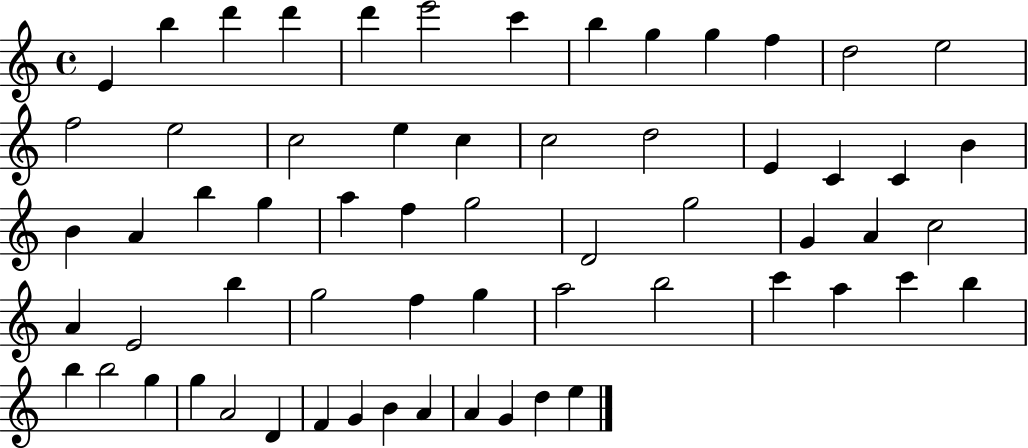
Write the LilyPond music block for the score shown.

{
  \clef treble
  \time 4/4
  \defaultTimeSignature
  \key c \major
  e'4 b''4 d'''4 d'''4 | d'''4 e'''2 c'''4 | b''4 g''4 g''4 f''4 | d''2 e''2 | \break f''2 e''2 | c''2 e''4 c''4 | c''2 d''2 | e'4 c'4 c'4 b'4 | \break b'4 a'4 b''4 g''4 | a''4 f''4 g''2 | d'2 g''2 | g'4 a'4 c''2 | \break a'4 e'2 b''4 | g''2 f''4 g''4 | a''2 b''2 | c'''4 a''4 c'''4 b''4 | \break b''4 b''2 g''4 | g''4 a'2 d'4 | f'4 g'4 b'4 a'4 | a'4 g'4 d''4 e''4 | \break \bar "|."
}